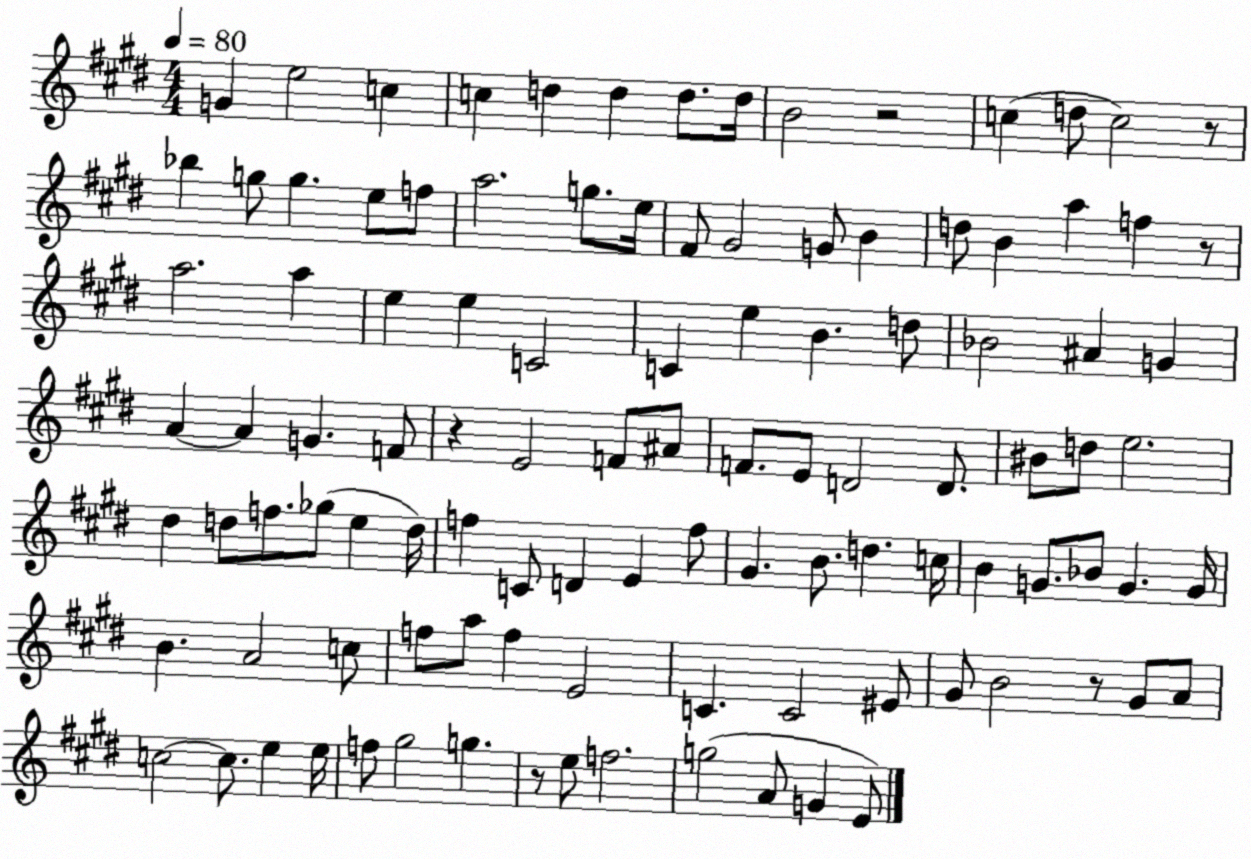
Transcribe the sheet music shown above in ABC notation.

X:1
T:
M:4/4
L:1/8
Q:1/4=80
K:E
=G2 e4 =c2 | =c2 =d2 =d2 =d3/2 =d/2 | B4 z4 | (=c2 =d =c4) z |
_b2 =g =g3 e =f | a6 =g3/2 e/2 | F G4 =G B2 | =d B2 a2 =f2 z |
a6 a2 | e2 e2 =C4 | =C2 e2 B3 =d | _B4 ^A2 =G2 |
A2- A2 =G3 =F | z2 E4 =F ^A | =F3/2 E =D4 =D3/2 | ^B =d e6 |
d2 =d =f3/2 (_g e2 =d/2) | =f2 =C =D2 E2 =f | G3 B3/2 =d3 =c/2 | B2 =G3/2 _B =G3 =G/2 |
B3 A4 =c | =f a =f2 E4 | =C3 =C4 ^E | G B4 z G A |
=c4- =c3/2 e2 e/2 | =f g4 =g3 | z e =f6 | (=g4 A =G2 E) |]